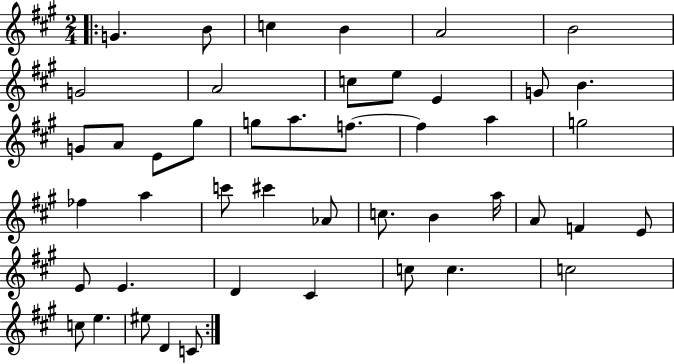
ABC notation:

X:1
T:
M:2/4
L:1/8
K:A
|: =G3 B | =c2 B2 | A4 | B4 |
=G4 | A4 | =c e E2 | =G B3 |
=G A E ^g | =g a3/2 =f3/2- | =f2 a2 | =g4 |
_f2 a2 | =c' ^c'2 _A | =c3/2 B2 a/2 | A =F2 E |
E E3 | D2 C2 | =c =c3 | =c4 |
=c e3 | ^e D2 =C :|